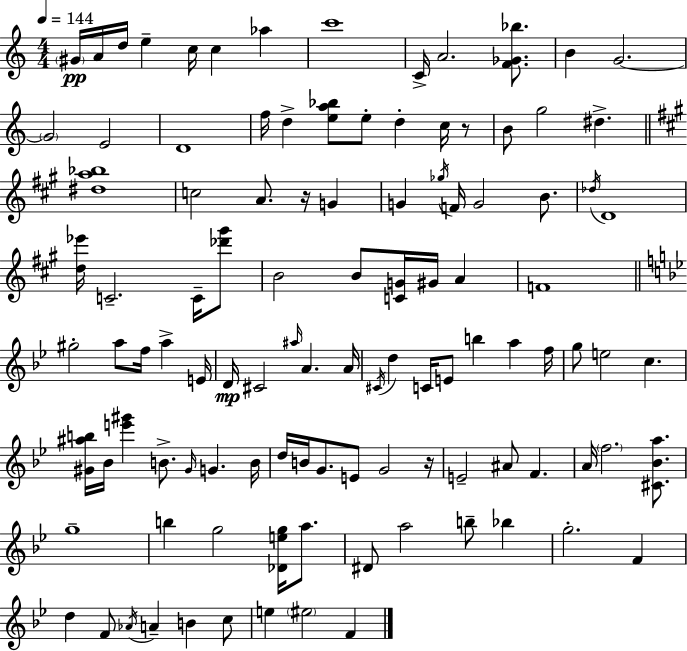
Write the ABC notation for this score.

X:1
T:
M:4/4
L:1/8
Q:1/4=144
K:C
!pp!^G/2 A/2 d/2 !tenuto!e2 c/2 c2 _a2 | c'8 | !accent!C/2 A6 [F_G_b]3/2 | B2 G6- |
G4 E4 | D8 | f/2 !accent!d2 [ea_b] .e .d2 c/2 z | B g4 !accent!^d3 ||
K:A
[^da_b]8 | =c4 A3/2 z/2 =G2 | =G2 {/_g/2} =F/2 =G4 B3/2 | {/_d/2} =D8 |
[d_e']/2 !tenuto!=C6 !tenuto!=C/2 [_d'g'] | B4 B [=C=G]/2 ^G/2 A2 | =F8 ||
K:Bb
.^g4 a f/2 !accent!a2 =E/2 | !mp!D/2 ^C4 {^a/2} =A3 =A/2 | {/^C/2} d2 =C/2 =E =b2 a2 f/2 | g =e4 c3 |
[^G^a=b]/2 _B/2 [=e'^g']2 !accent!=B3/2 {^G/2} =G3 =B/2 | d/2 =B/2 G3/2 =E G4 z/2 | !tenuto!=E4 ^A F3 | A/2 f6 [^CBa]3/2 |
!tenuto!g8 | =b2 g4 [_D=eg]/2 a3/2 | ^D a4 !tenuto!=b _b2 | .g6 F2 |
d2 F {/_A/2} !tenuto!=A2 =B2 c | =e2 ^e4 F2 |]